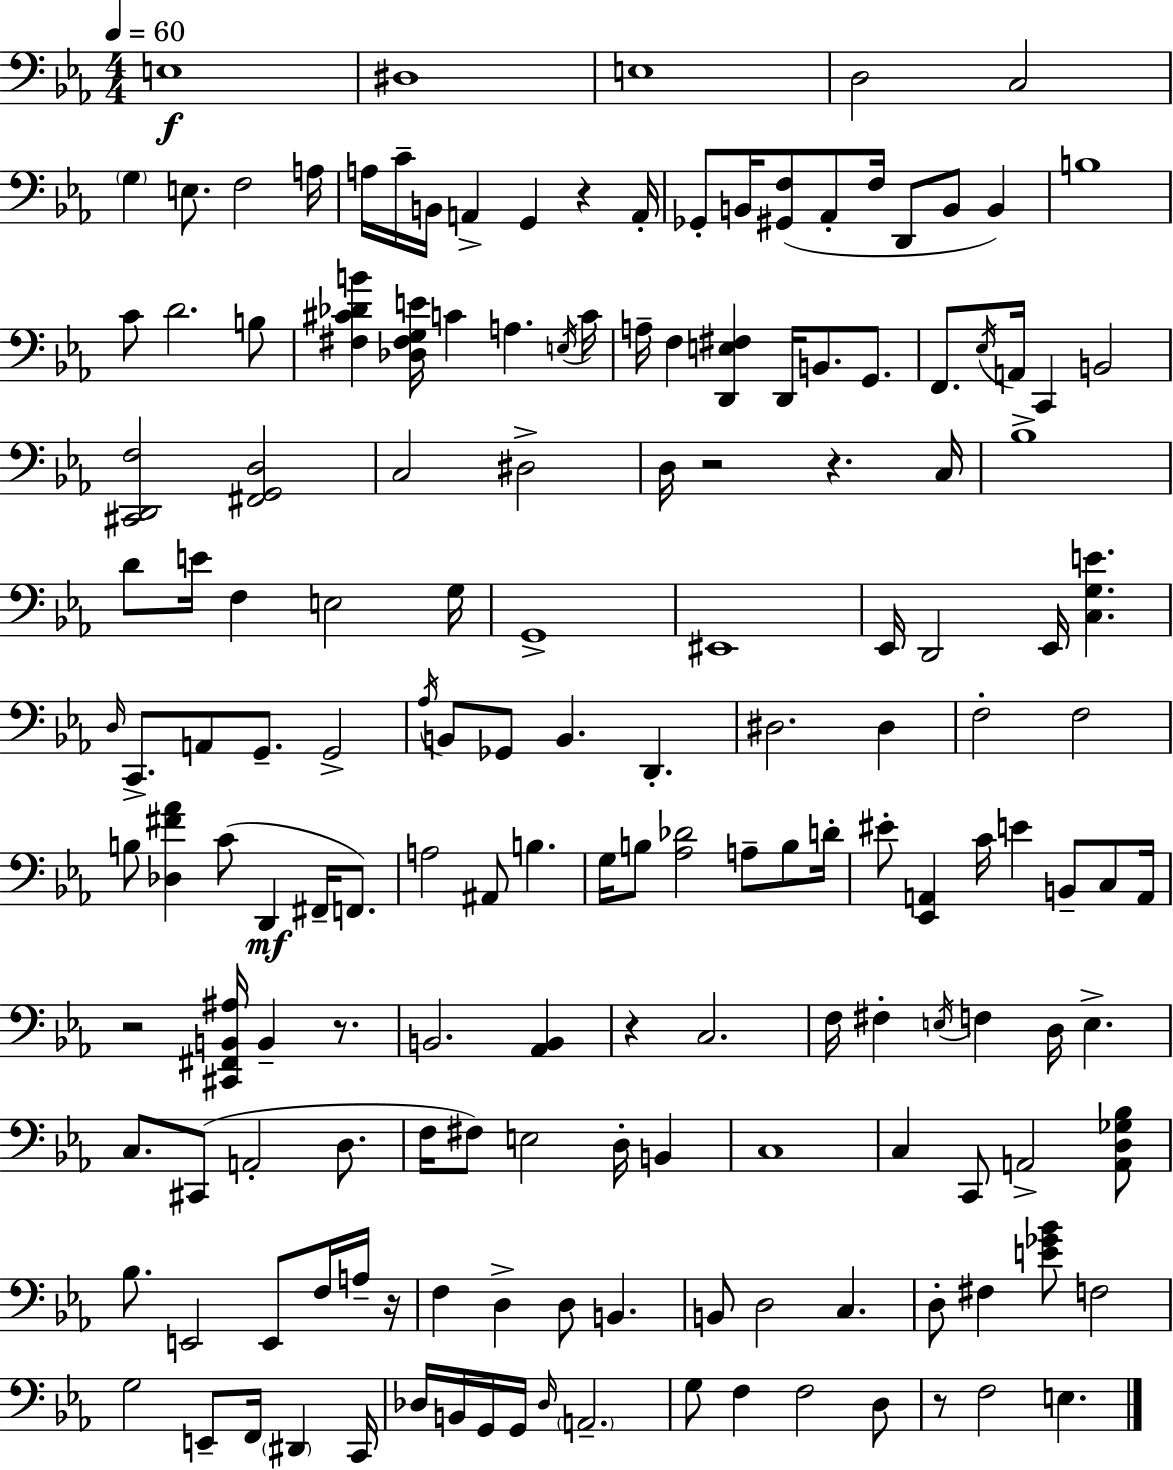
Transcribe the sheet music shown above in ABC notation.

X:1
T:
M:4/4
L:1/8
Q:1/4=60
K:Eb clef=bass
!f!=E,8 | ^D,8 | =E,8 | D,4 C,4 |
G,2 =E,3/2 F,4 =A,/2 | =A,/2 !tenuto!C/2 =B,,/2 !accent!=A,,2 G,,2 z2 .=A,,/2 | ._G,, =B,,/2 ([^G,,F,] .A,, F,/2 D,, =B,, =B,,2) | =B,8 |
C D6 =B, | [^F,^C_D=B]2 [_D,^F,G,=E]/2 =C2 =A,3 {/=E,/2} =C/2 | !tenuto!=A,/2 F,2 [D,,=E,^F,]2 D,,/2 =B,,3/2 G,,3/2 | F,,3/2 {/E,/2} =A,,/2 C,,2 =B,,4 |
[^C,,D,,F,]4 [^F,,G,,D,]4 | C,4 !accent!^D,4 | D,/2 z4 z3 C,/2 | !accent!B,8 |
D =E/2 F,2 =E,4 G,/2 | !accent!G,,8 | ^E,,8 | E,,/2 D,,4 E,,/2 [C,G,=E]3 |
{D,/2} !accent!C,,3/2 =A,, !tenuto!G,,3/2 !accent!G,,4 | {/A,/2} =B,, _G,, =B,,3 .D,,3 | ^D,6 ^D,2 | .F,4 F,4 |
=B, [_D,^FA]2 (C !mf!=D,,2 !tenuto!^F,,/2 =F,,3/2) | =A,4 ^A,, =B,3 | G,/2 =B, [A,_D]4 !tenuto!=A, =B, .=D/2 | .^E [_E,,=A,,]2 C/2 =E2 !tenuto!=B,, C, =A,,/2 |
z4 [^C,,^F,,=B,,^A,]/2 !tenuto!=B,,2 z3/2 | =B,,6 [A,,=B,,]2 | z2 C,6 | F,/2 .^F,2 {/=E,/2} =F,2 D,/2 !accent!=E,3 |
C,3/2 (^C,, .=A,,4 D,3/2 | F,/2 ^F,) =E,4 .D,/2 =B,,2 | C,8 | C,2 C,, !accent!=A,,4 [=A,,D,_G,B,] |
B,3/2 =E,,4 =E,, F,/2 !tenuto!=A,/2 z/2 | F,2 !accent!D,2 D, =B,,3 | =B,, D,4 C,3 | .D, ^F,2 [=E_GB] =F,4 |
G,4 !tenuto!=E,, F,,/2 ^D,,2 C,,/2 | _D,/2 =B,,/2 G,,/2 G,,/2 {_D,/2} !tenuto!=A,,6 | G, F,2 F,4 D, | z F,4 =E,3 |]